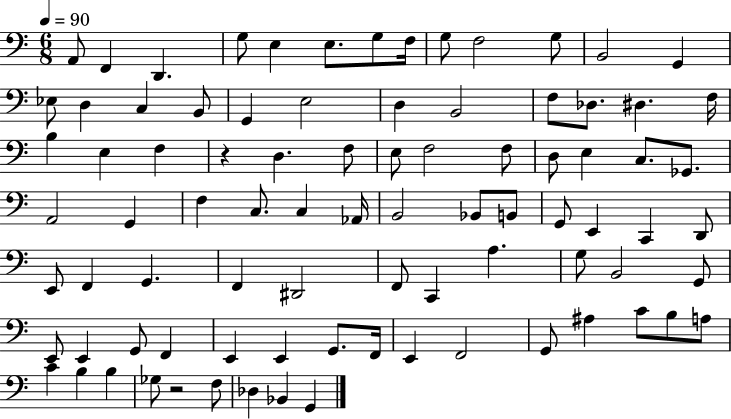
A2/e F2/q D2/q. G3/e E3/q E3/e. G3/e F3/s G3/e F3/h G3/e B2/h G2/q Eb3/e D3/q C3/q B2/e G2/q E3/h D3/q B2/h F3/e Db3/e. D#3/q. F3/s B3/q E3/q F3/q R/q D3/q. F3/e E3/e F3/h F3/e D3/e E3/q C3/e. Gb2/e. A2/h G2/q F3/q C3/e. C3/q Ab2/s B2/h Bb2/e B2/e G2/e E2/q C2/q D2/e E2/e F2/q G2/q. F2/q D#2/h F2/e C2/q A3/q. G3/e B2/h G2/e E2/e E2/q G2/e F2/q E2/q E2/q G2/e. F2/s E2/q F2/h G2/e A#3/q C4/e B3/e A3/e C4/q B3/q B3/q Gb3/e R/h F3/e Db3/q Bb2/q G2/q